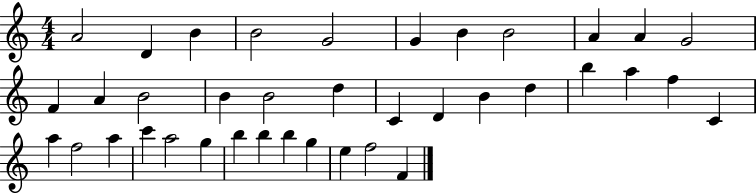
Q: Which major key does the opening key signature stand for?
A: C major